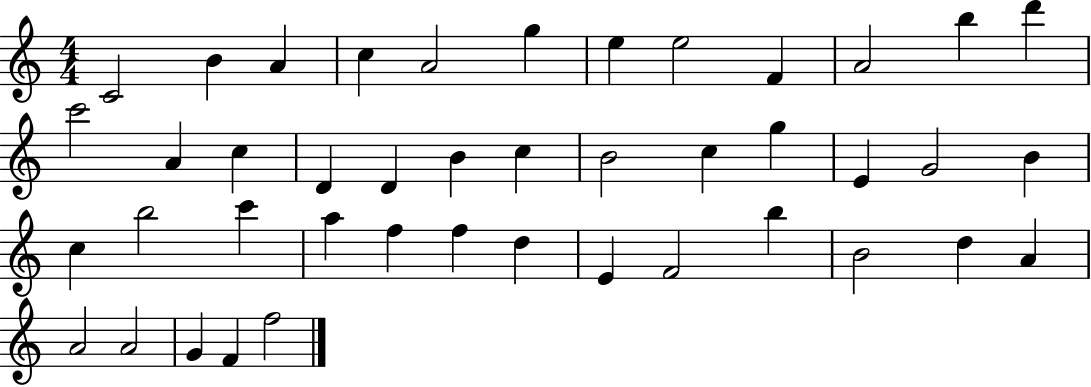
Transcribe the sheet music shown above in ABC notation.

X:1
T:
M:4/4
L:1/8
K:C
C4 B2 A2 | c2 A4 g2 | e2 e4 F2 | A4 b2 d'2 |
c'4 A2 c2 | D2 D2 B2 c2 | B4 c2 g2 | E2 G4 B2 |
c2 b4 c'2 | a2 f2 f2 d2 | E2 F4 b2 | B4 d2 A2 |
A4 A4 | G2 F2 f4 |]